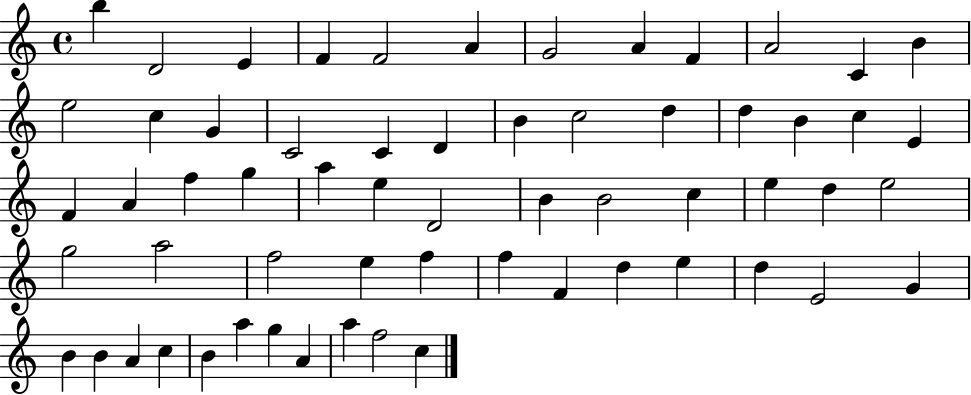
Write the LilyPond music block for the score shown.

{
  \clef treble
  \time 4/4
  \defaultTimeSignature
  \key c \major
  b''4 d'2 e'4 | f'4 f'2 a'4 | g'2 a'4 f'4 | a'2 c'4 b'4 | \break e''2 c''4 g'4 | c'2 c'4 d'4 | b'4 c''2 d''4 | d''4 b'4 c''4 e'4 | \break f'4 a'4 f''4 g''4 | a''4 e''4 d'2 | b'4 b'2 c''4 | e''4 d''4 e''2 | \break g''2 a''2 | f''2 e''4 f''4 | f''4 f'4 d''4 e''4 | d''4 e'2 g'4 | \break b'4 b'4 a'4 c''4 | b'4 a''4 g''4 a'4 | a''4 f''2 c''4 | \bar "|."
}